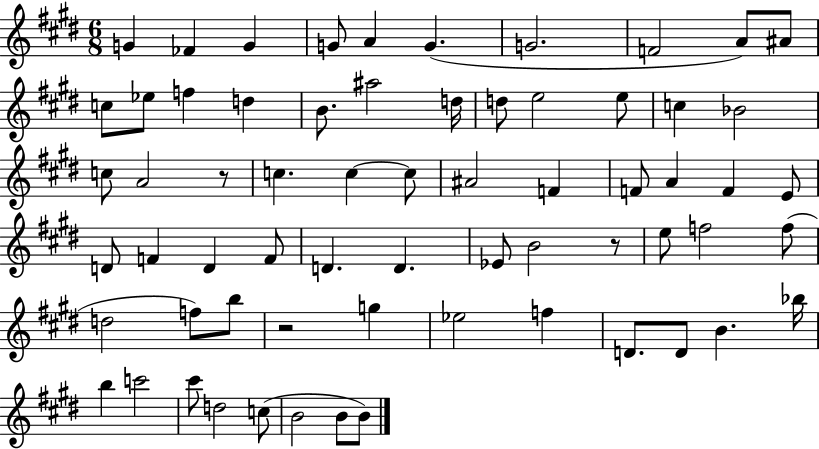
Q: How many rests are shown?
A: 3